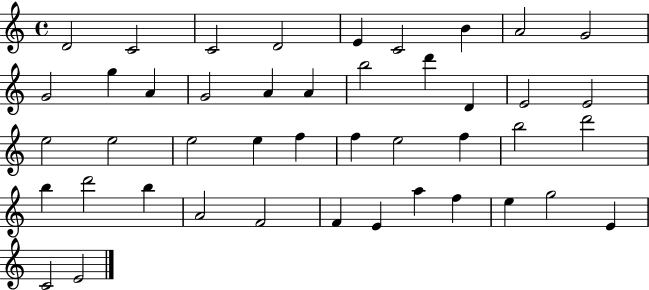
D4/h C4/h C4/h D4/h E4/q C4/h B4/q A4/h G4/h G4/h G5/q A4/q G4/h A4/q A4/q B5/h D6/q D4/q E4/h E4/h E5/h E5/h E5/h E5/q F5/q F5/q E5/h F5/q B5/h D6/h B5/q D6/h B5/q A4/h F4/h F4/q E4/q A5/q F5/q E5/q G5/h E4/q C4/h E4/h